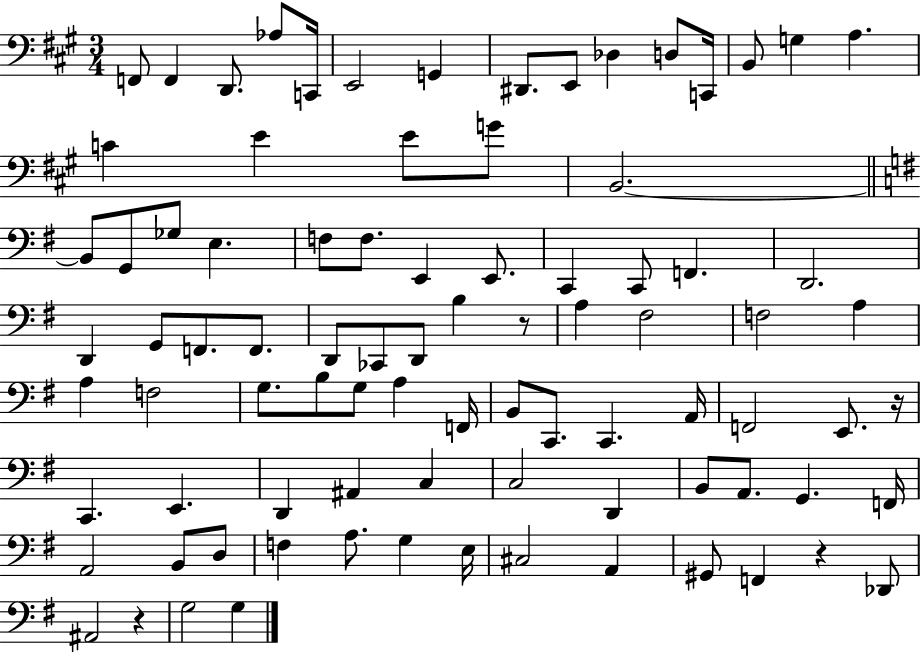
F2/e F2/q D2/e. Ab3/e C2/s E2/h G2/q D#2/e. E2/e Db3/q D3/e C2/s B2/e G3/q A3/q. C4/q E4/q E4/e G4/e B2/h. B2/e G2/e Gb3/e E3/q. F3/e F3/e. E2/q E2/e. C2/q C2/e F2/q. D2/h. D2/q G2/e F2/e. F2/e. D2/e Cb2/e D2/e B3/q R/e A3/q F#3/h F3/h A3/q A3/q F3/h G3/e. B3/e G3/e A3/q F2/s B2/e C2/e. C2/q. A2/s F2/h E2/e. R/s C2/q. E2/q. D2/q A#2/q C3/q C3/h D2/q B2/e A2/e. G2/q. F2/s A2/h B2/e D3/e F3/q A3/e. G3/q E3/s C#3/h A2/q G#2/e F2/q R/q Db2/e A#2/h R/q G3/h G3/q